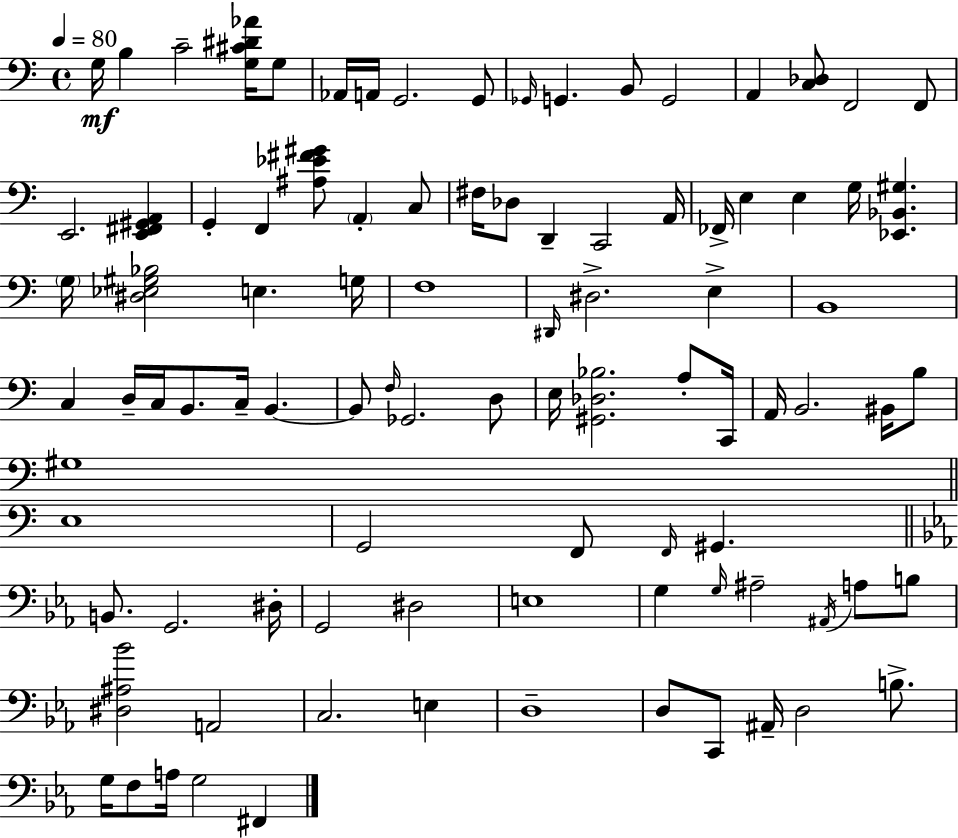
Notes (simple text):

G3/s B3/q C4/h [G3,C#4,D#4,Ab4]/s G3/e Ab2/s A2/s G2/h. G2/e {Gb2/s} G2/q. B2/e G2/h A2/q [C3,Db3]/e F2/h F2/e E2/h. [E2,F#2,G#2,A2]/q G2/q F2/q [A#3,Eb4,F#4,G#4]/e A2/q C3/e F#3/s Db3/e D2/q C2/h A2/s Fb2/s E3/q E3/q G3/s [Eb2,Bb2,G#3]/q. G3/s [D#3,Eb3,G#3,Bb3]/h E3/q. G3/s F3/w {D#2/s} D#3/h. E3/q B2/w C3/q D3/s C3/s B2/e. C3/s B2/q. B2/e {F3/s} Gb2/h. D3/e E3/s [G#2,Db3,Bb3]/h. A3/e C2/s A2/s B2/h. B#2/s B3/e G#3/w E3/w G2/h F2/e {F2/s} G#2/q. B2/e. G2/h. D#3/s G2/h D#3/h E3/w G3/q {G3/s} A#3/h {A#2/s} A3/e B3/e [D#3,A#3,Bb4]/h A2/h C3/h. E3/q D3/w D3/e C2/e A#2/s D3/h B3/e. G3/s F3/e A3/s G3/h F#2/q